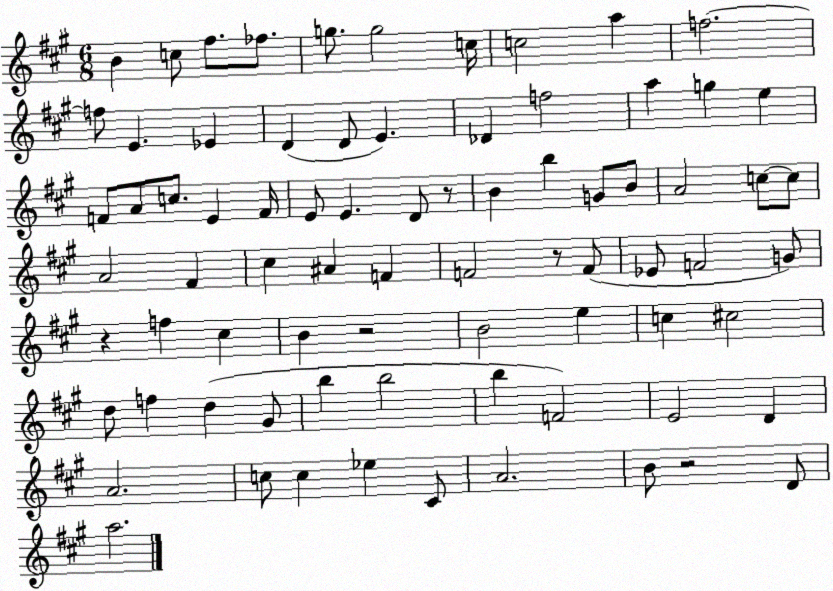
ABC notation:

X:1
T:
M:6/8
L:1/8
K:A
B2 =c f3/2 _f3/2 | =g3/2 =g4 =c/2 | =c4 a2 | =f6- |
=f E3 _E2 | (D2 D E3) | _D2 =f4 | a2 =g2 e2 |
=F A =c3/2 E2 =F/2 | E E3 D z | B2 b2 =G B | A4 =c- =c |
A4 F2 | c2 ^A2 =F2 | =F4 z (=F | _E =F4 =G) |
z2 =f2 c2 | B2 z4 | B4 e2 | =c2 ^c4 |
d =f2 (d2 G | b2 b4 | b2 =F4) | E4 D2 |
A6 | =c =c2 _e2 ^C | A6 | B z4 D |
a6 |]